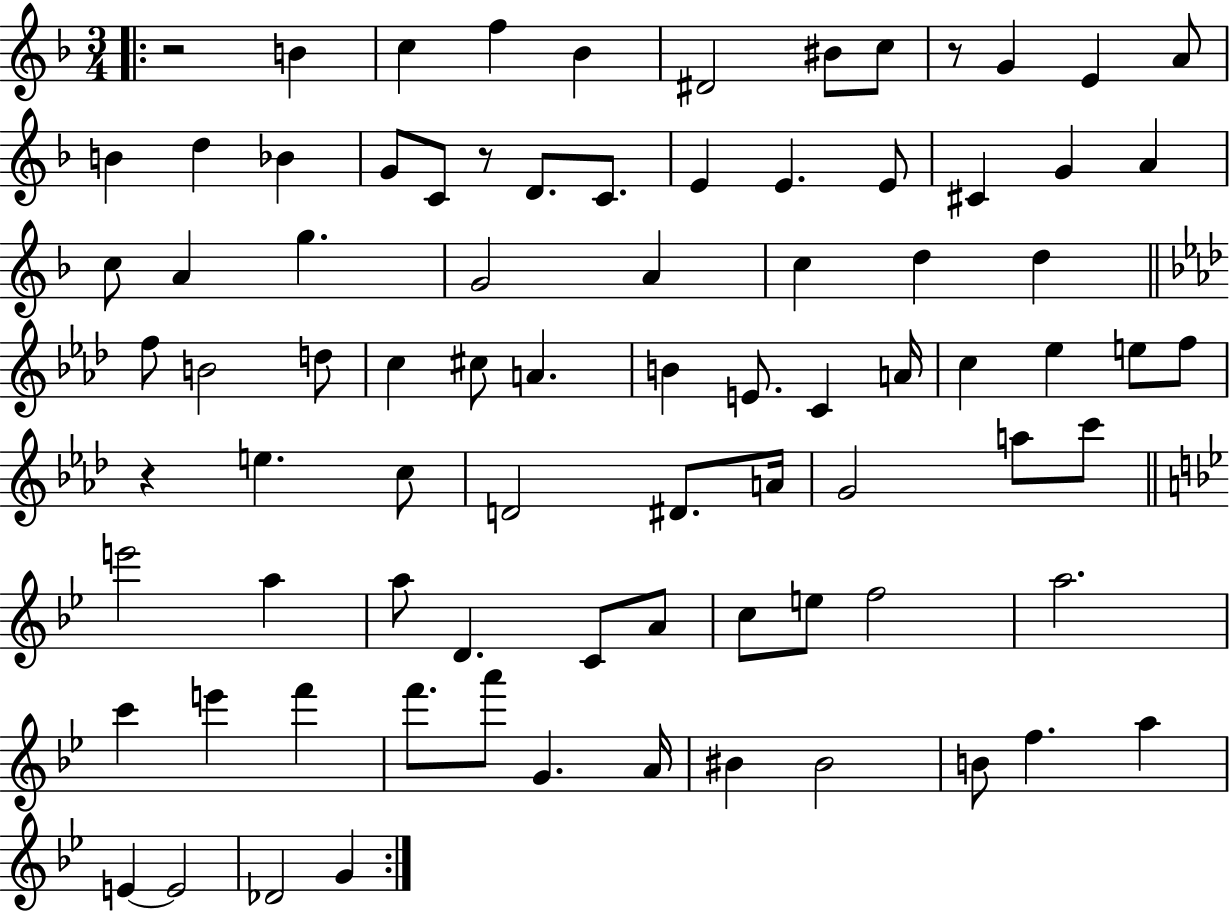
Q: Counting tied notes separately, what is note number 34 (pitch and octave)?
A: D5